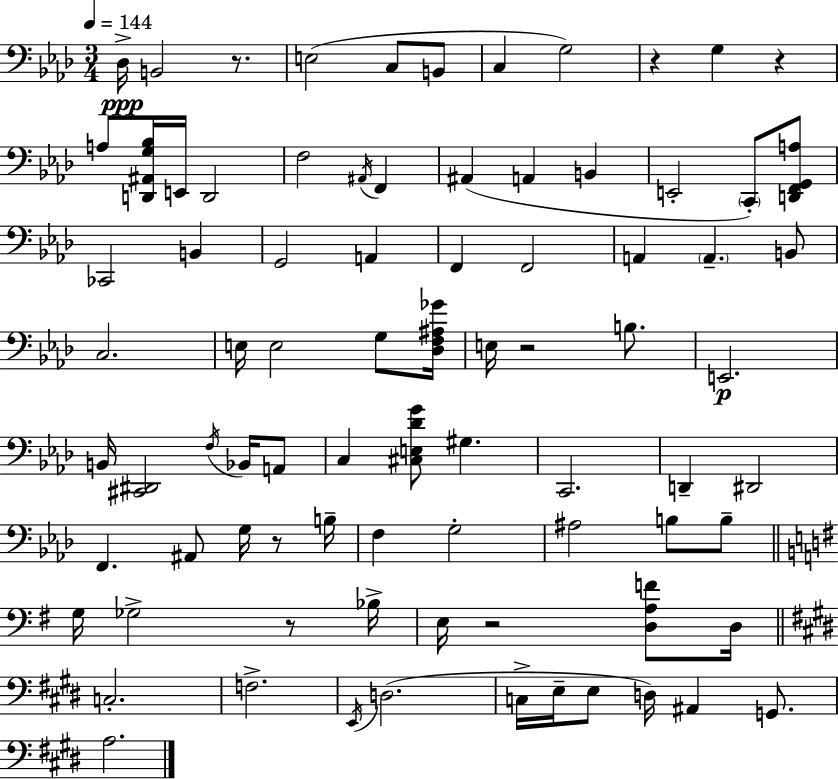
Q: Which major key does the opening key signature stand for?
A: Ab major